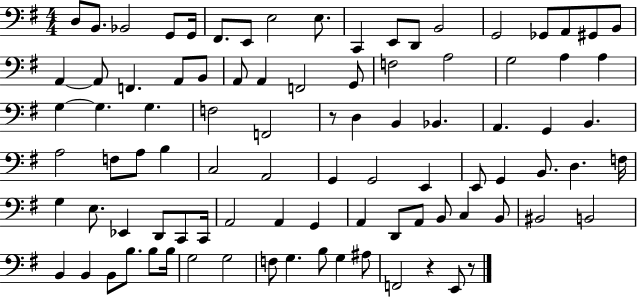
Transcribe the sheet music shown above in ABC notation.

X:1
T:
M:4/4
L:1/8
K:G clef=bass
D, B,,3/2 _B,,4 G,, G,,/2 | F,,3/2 E,, E,4 E,3/2 | C,,2 E,, D,, B,,4 | G,,4 _G,, A,, ^G,, B,, |
A,,2- A,, =F,,3 A,, B,, | A,, A,,2 =F,,4 G,, | =F,4 A,4 | G,4 A,2 A,2 |
G,2- G,3 G,3 | =F,4 =F,,4 | z D,2 B,,2 _B,,3 | A,,3 G,,2 B,,3 |
A,4 =F, A, B,2 | C,4 A,,4 | G,,2 G,,4 E,,2 | E,, G,,2 B,,3/2 D,3 =F,/2 |
G,2 E,3/2 _E,,2 D,, C,, C,,/2 | A,,4 A,,2 G,,2 | A,,2 D,, A,, B,, C,2 B,, | ^B,,4 =B,,4 |
B,,2 B,,2 B,, B,3/2 B, B,/2 | G,4 G,4 | =F, G,3 B, G,2 ^A, | =F,,4 z2 E,, z |]